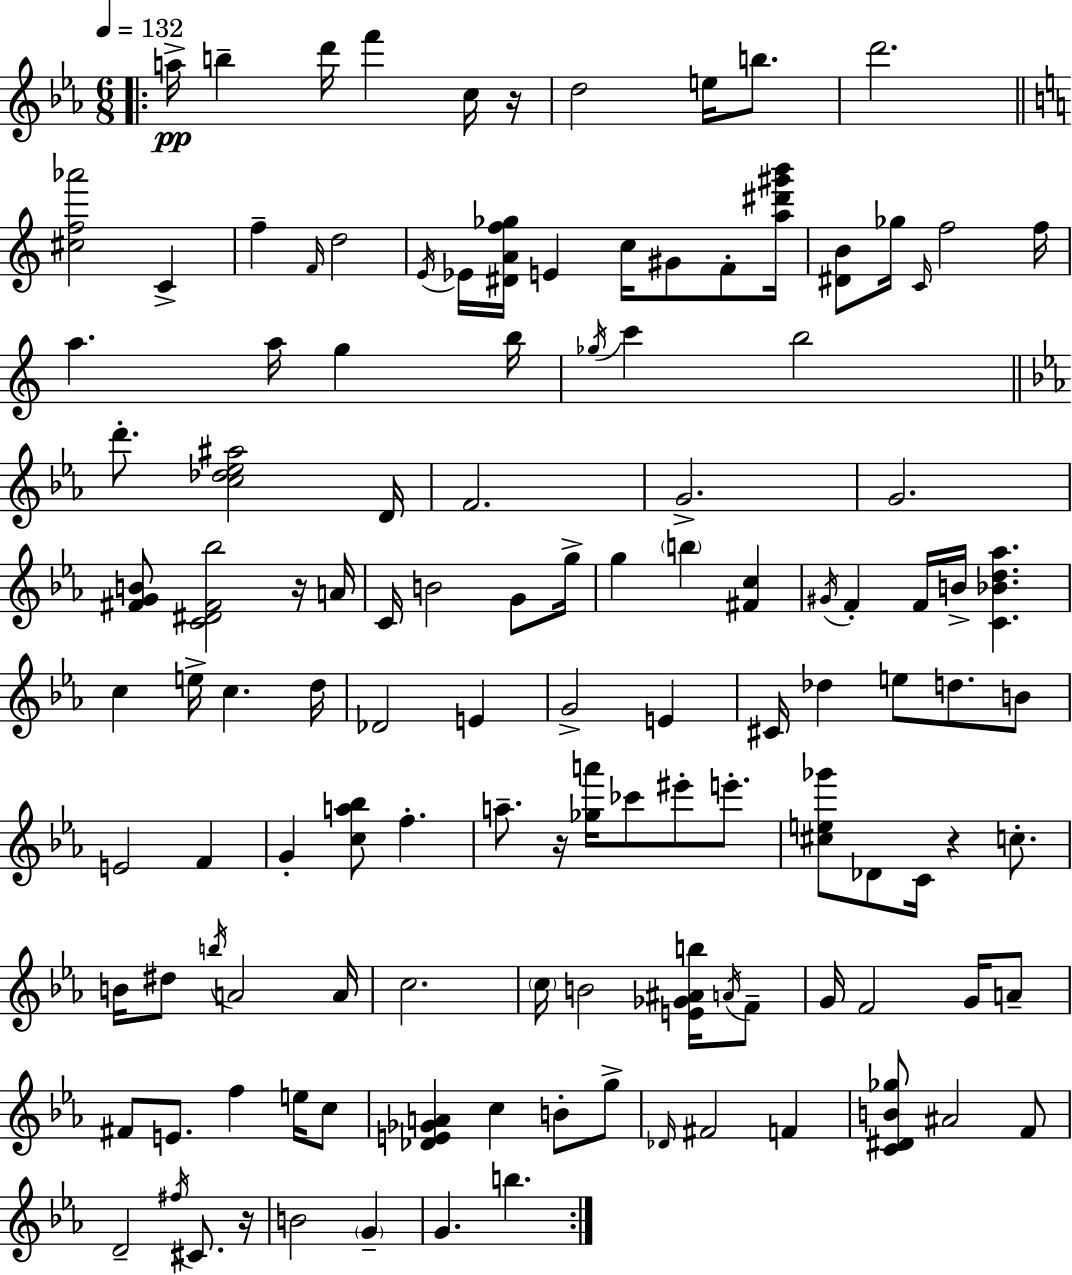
{
  \clef treble
  \numericTimeSignature
  \time 6/8
  \key ees \major
  \tempo 4 = 132
  \repeat volta 2 { \bar ".|:" a''16->\pp b''4-- d'''16 f'''4 c''16 r16 | d''2 e''16 b''8. | d'''2. | \bar "||" \break \key a \minor <cis'' f'' aes'''>2 c'4-> | f''4-- \grace { f'16 } d''2 | \acciaccatura { e'16 } ees'16 <dis' a' f'' ges''>16 e'4 c''16 gis'8 f'8-. <a'' dis''' gis''' b'''>16 | <dis' b'>8 ges''16 \grace { c'16 } f''2 f''16 | \break a''4. a''16 g''4 b''16 | \acciaccatura { ges''16 } c'''4 b''2 | \bar "||" \break \key ees \major d'''8.-. <c'' des'' ees'' ais''>2 d'16 | f'2. | g'2.-> | g'2. | \break <fis' g' b'>8 <c' dis' fis' bes''>2 r16 a'16 | c'16 b'2 g'8 g''16-> | g''4 \parenthesize b''4 <fis' c''>4 | \acciaccatura { gis'16 } f'4-. f'16 b'16-> <c' bes' d'' aes''>4. | \break c''4 e''16-> c''4. d''16 | des'2 e'4 | g'2-> e'4 | cis'16 des''4 e''8 d''8. b'8 | \break e'2 f'4 | g'4-. <c'' a'' bes''>8 f''4.-. | a''8.-- r16 <ges'' a'''>16 ces'''8 eis'''8-. e'''8.-. | <cis'' e'' ges'''>8 des'8 c'16 r4 c''8.-. | \break b'16 dis''8 \acciaccatura { b''16 } a'2 a'16 | c''2. | \parenthesize c''16 b'2 <e' ges' ais' b''>16 \acciaccatura { a'16 } f'8-- | g'16 f'2 g'16 a'8-- | \break fis'8 e'8. f''4 e''16 c''8 | <des' e' ges' a'>4 c''4 b'8-. g''8-> | \grace { des'16 } fis'2 f'4 | <c' dis' b' ges''>8 ais'2 f'8 | \break d'2-- \acciaccatura { fis''16 } cis'8. r16 | b'2 \parenthesize g'4-- | g'4. b''4. | }
}